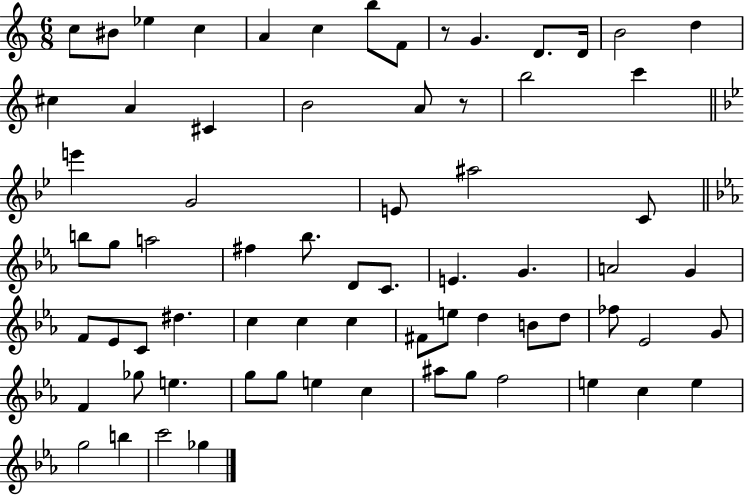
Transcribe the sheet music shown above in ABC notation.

X:1
T:
M:6/8
L:1/8
K:C
c ^B _e2 c2 | A2 c2 b F | z G3 D3/2 D/2 | B4 d2 |
^c2 A2 ^C2 | B4 A z | b4 c'2 ||
K:Bb
=e'2 G4 | =E ^a4 C ||
K:Eb
=b g =a4 | ^f2 b3/2 D C3/2 | =E3 G3 | =A4 G2 |
F E C ^d3 | c2 c2 c2 | ^F =e d2 =B d | _f E4 G |
F2 _g =e3 | g g =e2 c2 | ^a g f4 | =e2 c2 =e2 |
g4 =b2 | c'4 _g2 |]